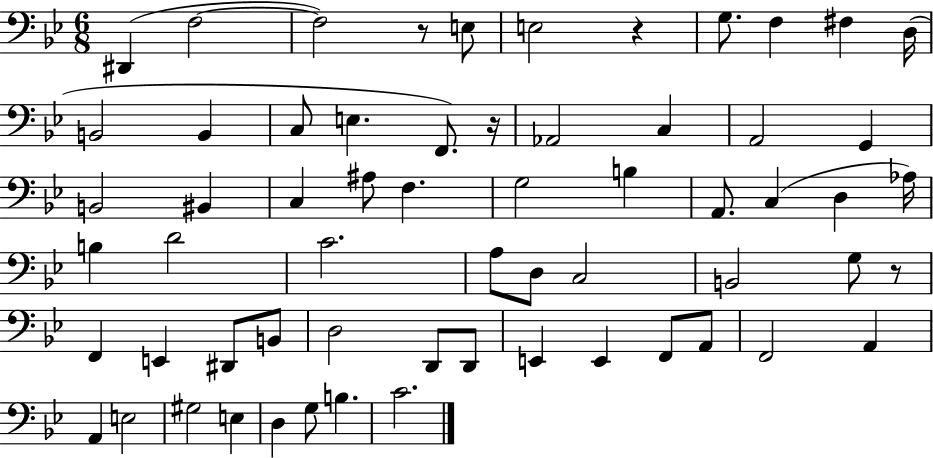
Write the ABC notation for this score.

X:1
T:
M:6/8
L:1/8
K:Bb clef=bass
(^D,,2 F,4- | F,4) z =E, | =E,4 z2 | G,3/2 F,2 ^F,2 (D,/2 |
=B,,4 =B,,2 | C, =E,3 F,,3/2) z/2 | _A,,4 C,2 | A,,4 G,,2 |
=B,,4 ^B,,2 | C,2 ^A, F,3 | G,4 =B,2 | A,,3/2 (C,2 D,2 _A,/2) |
=B,2 D4 | C6 | A, D, C,4 | =B,,4 G, z |
F,,2 =E,,2 ^D,, =B,, | D,4 D,, D,, | =E,,2 =E,,2 F,, A,, | F,,4 A,,2 |
A,,2 =E,4 | ^G,4 =E,2 | D,2 G, =B,3 | C6 |]